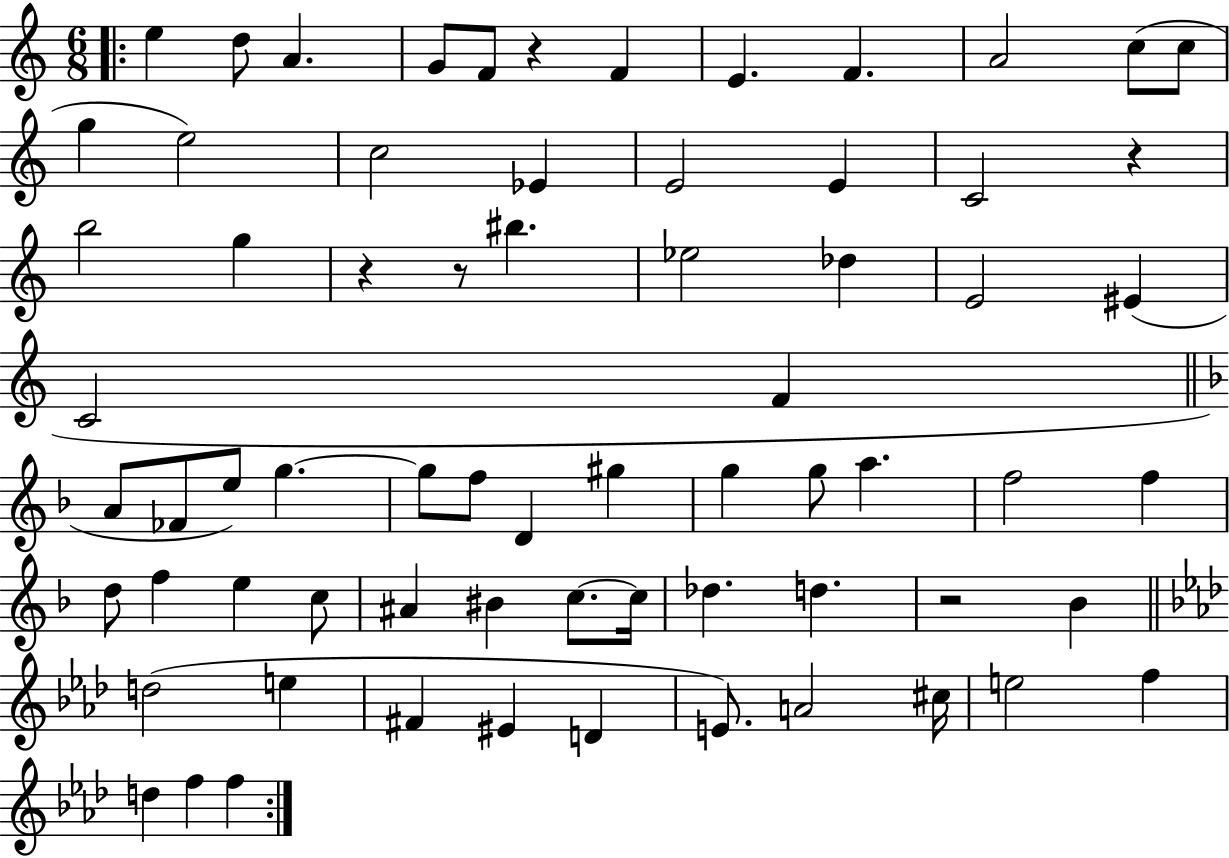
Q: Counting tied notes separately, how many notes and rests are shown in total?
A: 69